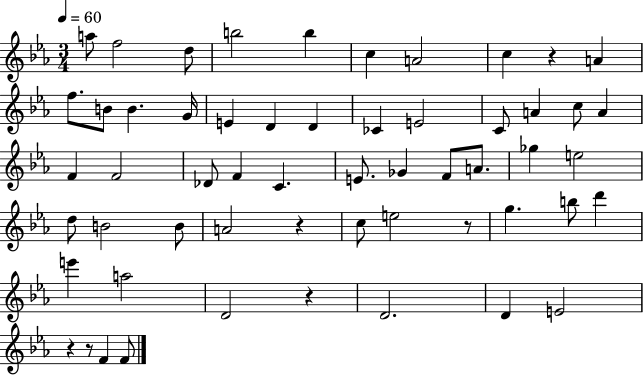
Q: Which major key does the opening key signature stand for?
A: Eb major